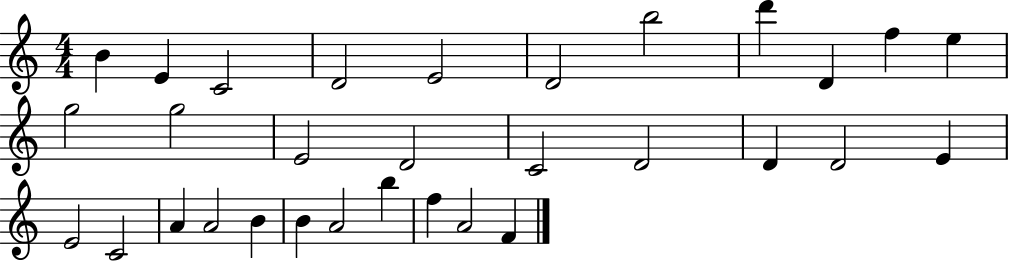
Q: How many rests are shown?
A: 0